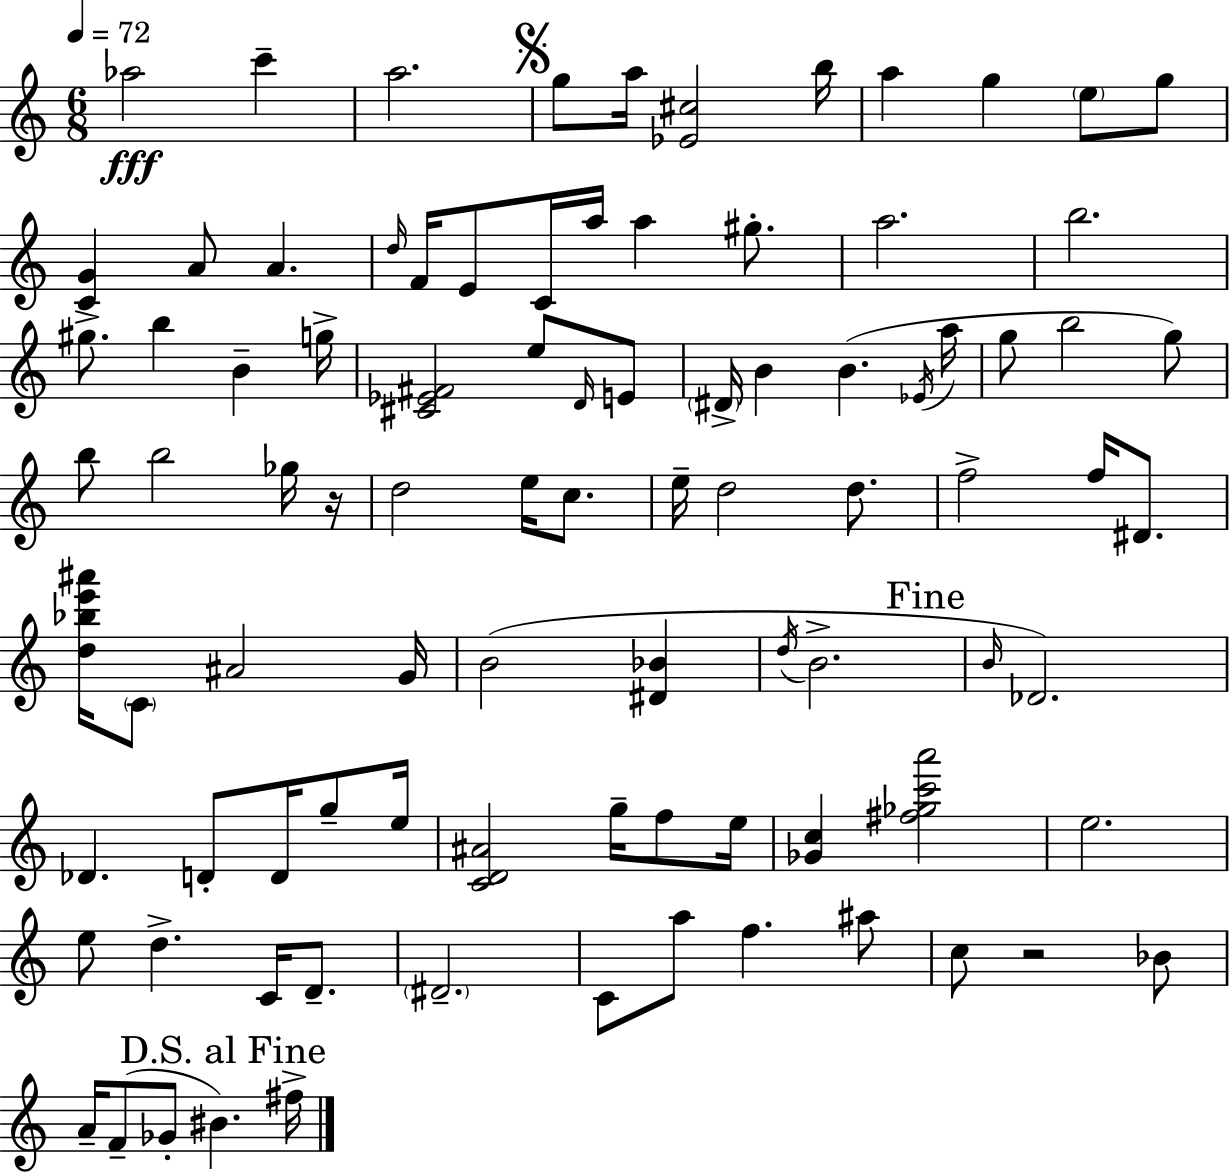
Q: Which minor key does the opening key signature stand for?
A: A minor